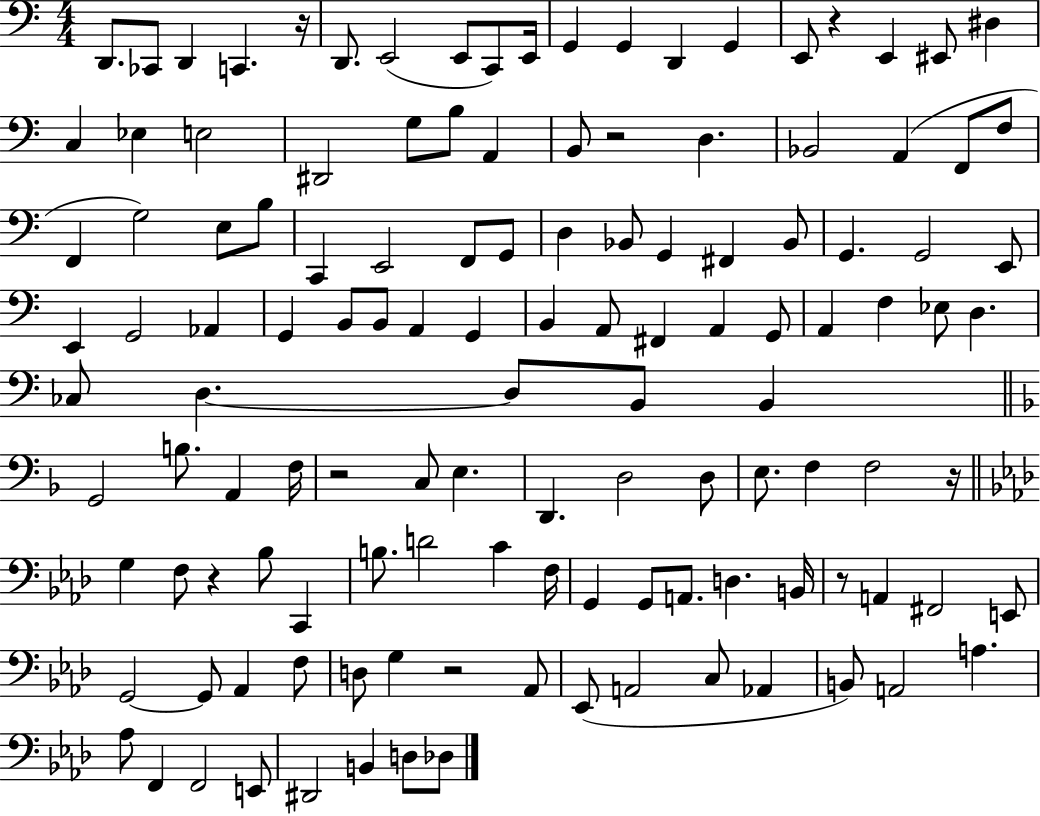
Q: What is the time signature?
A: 4/4